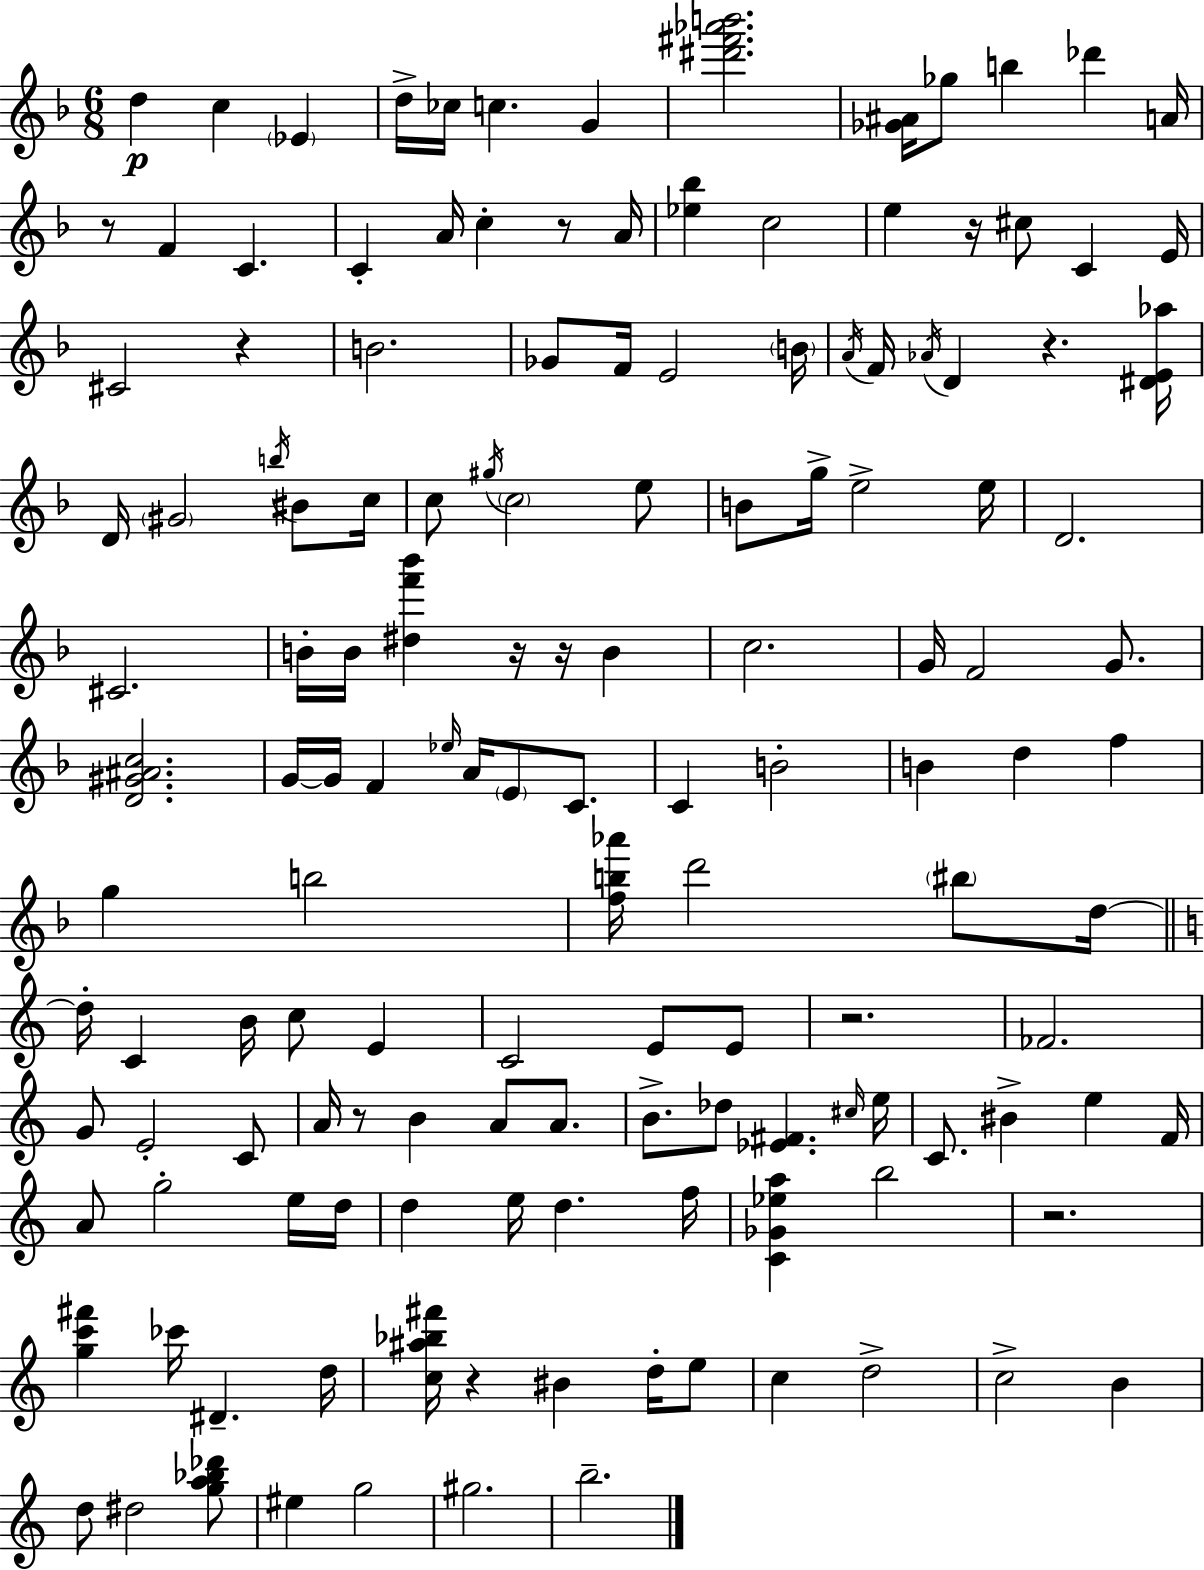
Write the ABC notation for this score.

X:1
T:
M:6/8
L:1/8
K:F
!p!d2 c2 _E2 | !accent!d/2 _c/2 =c3 G2 | [^d'^f'_a'=b']6 | [_G^A]/2 _g =b2 _d'2 =A/2 |
z F2 C3 | .C2 A/2 .c2 z A/2 | [_eb]2 c4 | e2 z/2 ^c =C2 E/2 |
^C4 z2 | =B6 | _G F/2 E4 =B/2 | {/A/2} F/2 {/_A/2} D2 z3 [^DE_a]/2 |
D/2 ^G4 {/=b/2} ^B c/2 | c {/^g/2} c4 e | =B !accent!g/2 !accent!e4 e/2 | D6 |
^C6 | .=B/2 =B/2 [^df'_b']2 z/2 z/2 =B2 | c6 | G/2 F4 G3/2 |
[D^G^Ac]6 | G/2- G/2 F2 {_e/2} A/2 =E C3/2 | C2 .=B4 | =B2 d2 f2 |
g2 =b4 | [f=b_a']/2 d'4 ^b d/2- ||
K:C
.d/2 C2 B/2 c E2 | C4 E E | z6 | _F6 |
G .E4 C | A/2 z B2 A A3/2 | !accent!B3/2 _d [_E^F]3 {^c/2} =e/2 | C3/2 !accent!^B2 e2 F/2 |
A .g4 e/2 d/2 | d2 e/2 d3 f/2 | [C_G_ea]2 b4 | z6 |
[gc'^f']2 _c'/2 !tenuto!^D3 =d/2 | [c^a_b^f']/2 z2 ^B2 .d/2 e | c2 !accent!d4 | !accent!c4 B2 |
d ^d4 [ga_b_d'] | ^e2 g4 | ^g6 | !tenuto!b6 |]